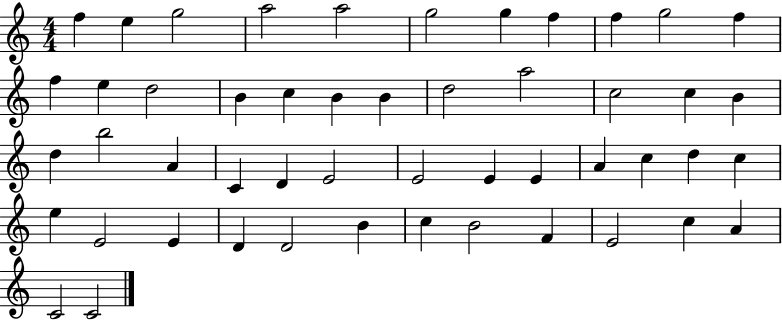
F5/q E5/q G5/h A5/h A5/h G5/h G5/q F5/q F5/q G5/h F5/q F5/q E5/q D5/h B4/q C5/q B4/q B4/q D5/h A5/h C5/h C5/q B4/q D5/q B5/h A4/q C4/q D4/q E4/h E4/h E4/q E4/q A4/q C5/q D5/q C5/q E5/q E4/h E4/q D4/q D4/h B4/q C5/q B4/h F4/q E4/h C5/q A4/q C4/h C4/h